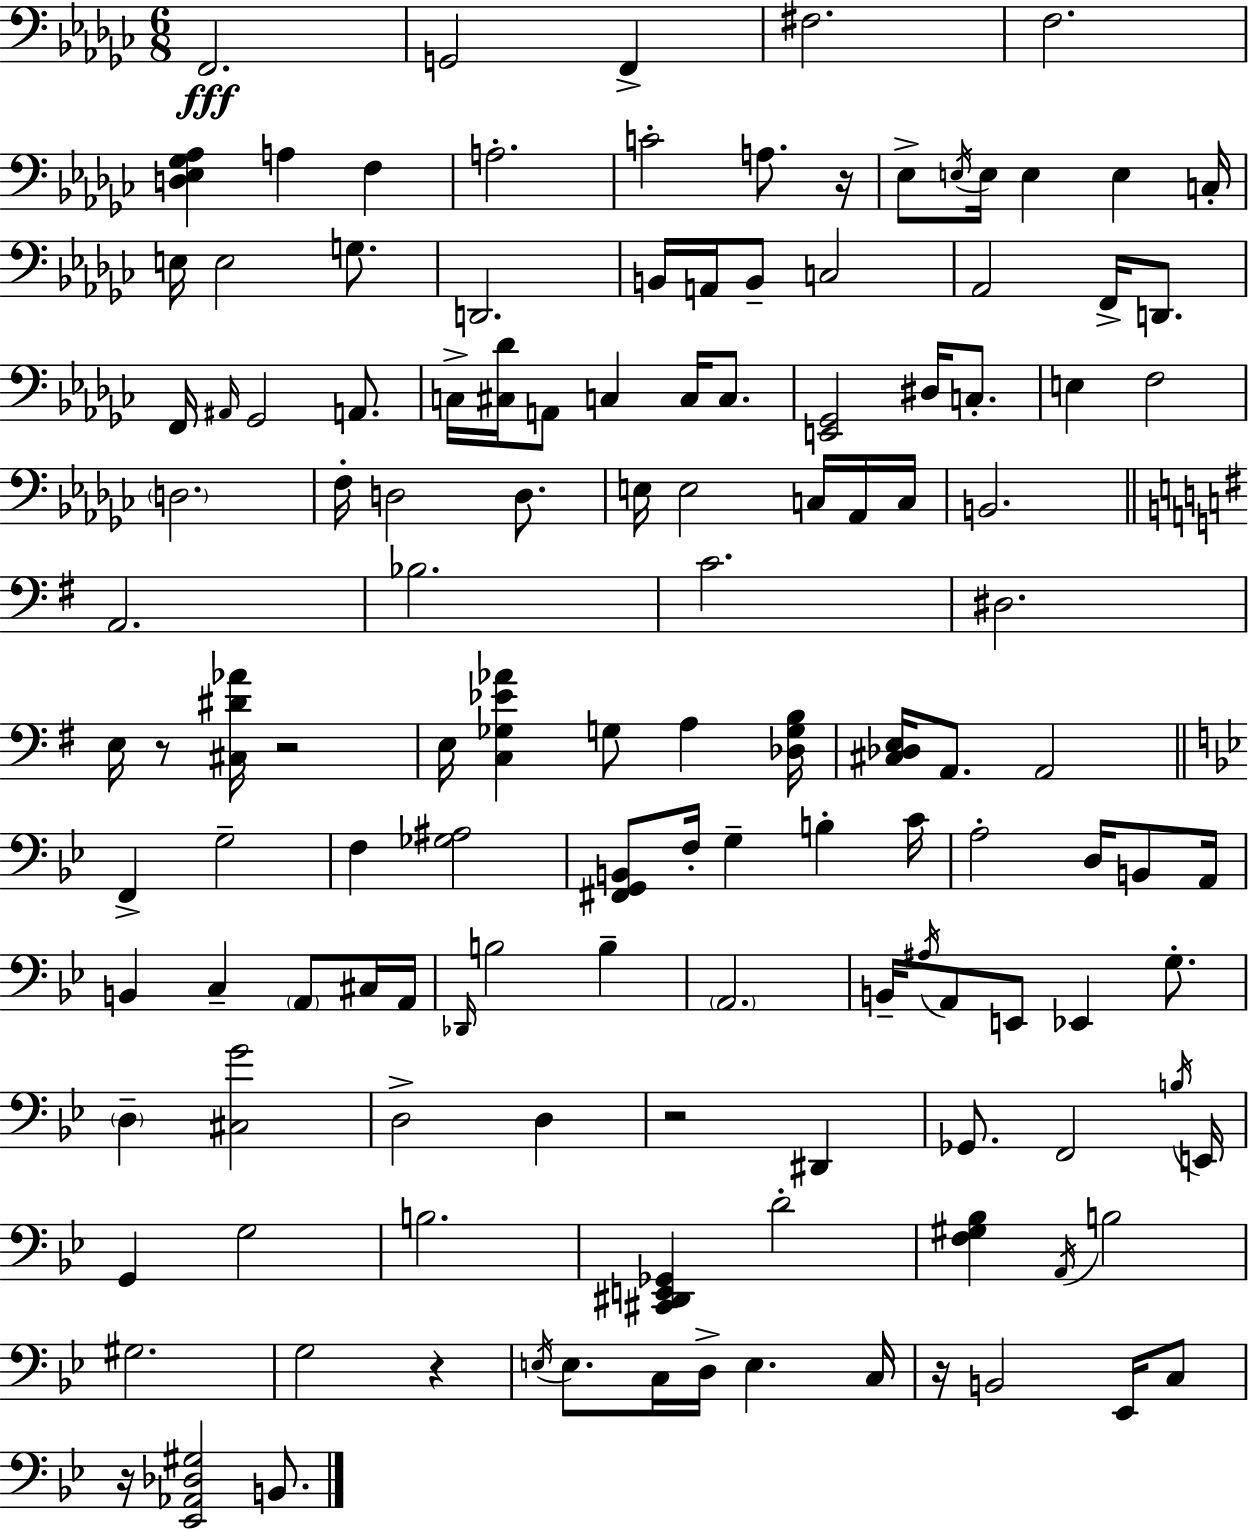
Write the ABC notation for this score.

X:1
T:
M:6/8
L:1/8
K:Ebm clef=bass
!fff!F,,6 | =G,,4 !accent!F,,2 | ^F,6 | F,6 |
[=D,E,G,A,]2 =A,2 F,2 | .=A,6 | .=C4 =A,3/2 z/2 | !accent!E, {/=E,/2} =E,/2 =E,2 =E,2 .=C,/2 |
=E,/2 =E,4 =G,3/2 | =D,,6 | =B,,/2 =A,,/2 !tenuto!=B,, =C,4 | A,,4 !accent!F,,/2 =D,,3/2 |
F,,/2 {^A,,/2} G,,4 =A,,3/2 | !accent!=C,/2 [^C,D]/2 =A,, =C,2 =C,/2 =C,3/2 | [=E,,G,,]4 ^D,/2 .=C,3/2 | =E,2 F,4 |
=D,6 | .F,/2 =D,4 =D,3/2 | =E,/2 =E,4 =C,/2 A,,/2 =C,/2 | =B,,6 ||
K:Em clef=bass
A,,6 | _B,6 | C6 | ^D,6 |
E,/2 z [^C,^D_A]/2 z4 | E,/2 [C,_G,_E_A]2 =G, =A,2 [_D,=G,B,]/2 | [^C,_D,E,]/2 A,,3/2 A,,4 ||
K:Bb clef=bass
!accent!F,,2 !tenuto!G,4 | F,2 [_G,^A,]4 | [^F,,G,,=B,,] .=F,/2 !tenuto!G,2 .=B,2 C/2 | .A,4 D,/2 =B,, A,,/2 |
=B,,2 !tenuto!C,2 A,, ^C,/2 A,,/2 | {_D,,/2} =B,4 !tenuto!=B,2 | A,,6 | !tenuto!=B,,/2 {/^A,/2} =A,, =E,, _E,,2 .G,3/2 |
!tenuto!D,2 [^C,G]4 | !accent!D,4 D,2 | z4 ^D,,2 | _G,,3/2 F,,4 {/=B,/2} =E,,/2 |
G,,2 G,4 | =B,6 | [^C,,^D,,=E,,_G,,]2 .=D4 | [F,^G,B,]2 {/A,,/2} =B,4 |
^G,6 | G,4 z2 | {/=E,/2} =E,3/2 C,/2 !accent!D,/2 =E,3 C,/2 | z/2 =B,,4 E,,/2 C, |
z/2 [E,,_A,,_D,^G,]4 =B,,3/2 |]